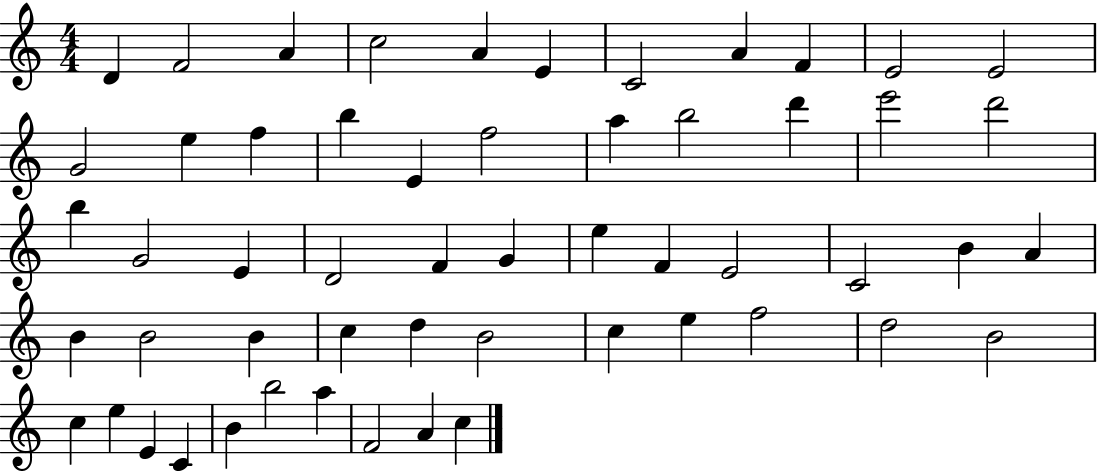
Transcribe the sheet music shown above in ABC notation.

X:1
T:
M:4/4
L:1/8
K:C
D2 F4 A2 | c4 A2 E2 | C4 A2 F2 | E4 E4 |
G4 e2 f2 | b2 E2 f4 | a2 b4 d'2 | e'4 d'4 |
b2 G4 E2 | D4 F2 G2 | e2 F2 E4 | C4 B2 A2 |
B2 B4 B2 | c2 d2 B4 | c2 e2 f4 | d4 B4 |
c2 e2 E2 C2 | B2 b4 a2 | F4 A2 c2 |]